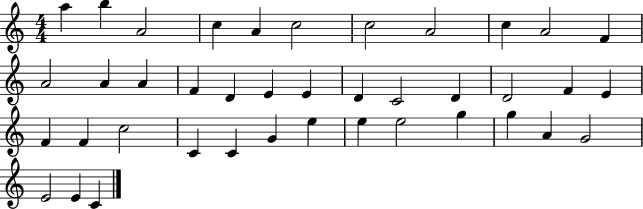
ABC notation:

X:1
T:
M:4/4
L:1/8
K:C
a2 b2 A4 | c2 A2 c4 | c4 A4 | c2 A4 F2 |
A4 A2 A2 | F2 D2 E2 E2 | D2 C4 D2 | D4 F2 E2 |
F2 F2 c4 | C2 C2 G2 e2 | e2 e4 g2 | g2 A2 G4 |
E4 E2 C2 |]